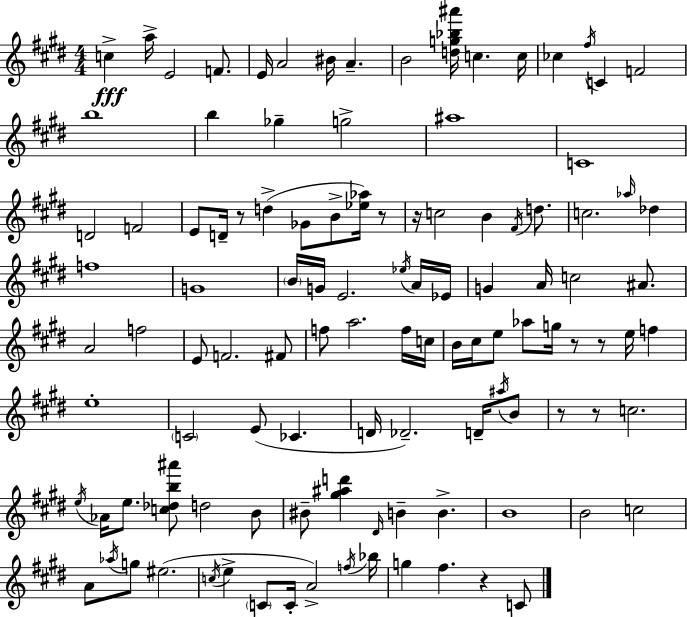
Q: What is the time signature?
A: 4/4